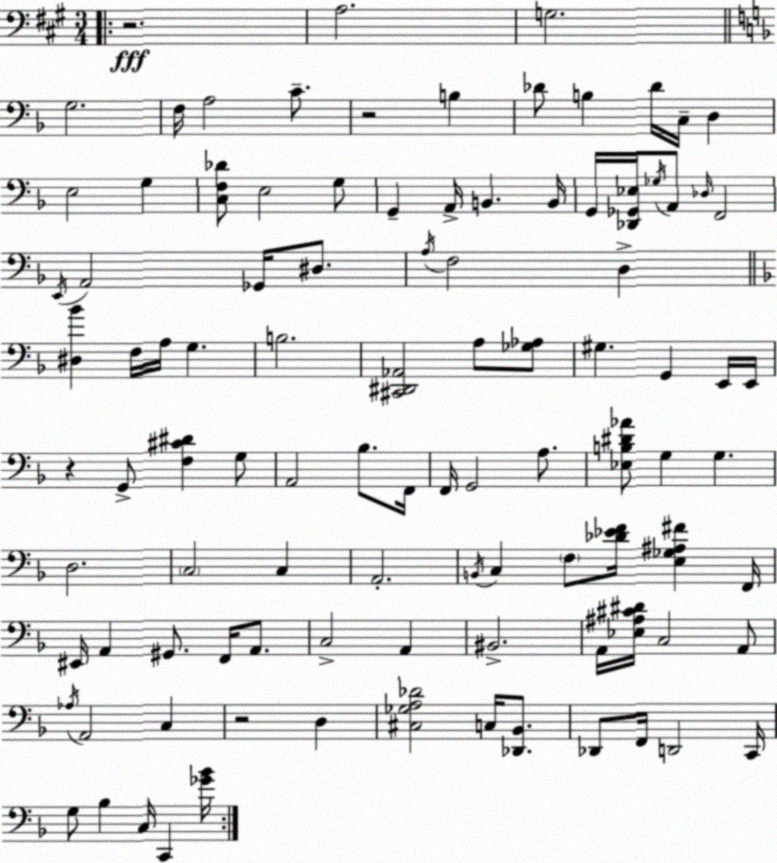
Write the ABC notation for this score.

X:1
T:
M:3/4
L:1/8
K:A clef=bass
|: !fff!z6 | A,6 | =G,6 ||
K:F clef=bass
G,6 | F,/2 A,4 !tenuto!C3/2 | z4 =B,2 | _D =B,2 _D/2 !tenuto!C,/2 =D,2 |
E,4 G,2 | [C,F,_D] E,4 G, | !tenuto!G,,2 !accent!A,,/2 =B,,3 =B,,/2 | G,,/2 [_D,,_G,,_E,]/2 {/_G,/2} A,, {_D,/2} F,,4 |
{/E,,/2} A,,4 _G,,/2 ^D,3/2 | {/A,/2} F,4 !accent!D,2 ||
K:F clef=bass
[^D,B]2 F,/2 A,/2 G,3 | =B,6 | [^C,,^D,,_A,,]4 =A, [_G,_A,] | ^G,3 =G,,2 E,,/2 E,,/2 |
z2 !accent!G,, [F,^C^D]2 G, | A,,4 B,3/2 F,,/2 | F,,/2 G,,4 A,3/2 | [_E,=B,^D_A] G,2 G,3 |
D,6 | C,4 C,2 | .A,,6 | {/=B,,/2} C,2 F, [_D_EF]/2 [=E,_G,^A,^F]2 =F,,/2 |
^E,,/2 A,,2 ^G,,3/2 F,,/2 A,,3/2 | !accent!C,4 A,,2 | !accent!^B,,6 | A,,/2 [_E,^A,^C^D]/2 =C,4 =A,, |
{/_A,/2} =A,,4 C,2 | z4 D,2 | [^C,_G,A,_D]4 =C,/2 [_D,,B,,]3/2 | _D,, F,,/2 =D,,4 C,,/2 |
G, B,2 C,/2 C,,2 [_GB]/2 :|